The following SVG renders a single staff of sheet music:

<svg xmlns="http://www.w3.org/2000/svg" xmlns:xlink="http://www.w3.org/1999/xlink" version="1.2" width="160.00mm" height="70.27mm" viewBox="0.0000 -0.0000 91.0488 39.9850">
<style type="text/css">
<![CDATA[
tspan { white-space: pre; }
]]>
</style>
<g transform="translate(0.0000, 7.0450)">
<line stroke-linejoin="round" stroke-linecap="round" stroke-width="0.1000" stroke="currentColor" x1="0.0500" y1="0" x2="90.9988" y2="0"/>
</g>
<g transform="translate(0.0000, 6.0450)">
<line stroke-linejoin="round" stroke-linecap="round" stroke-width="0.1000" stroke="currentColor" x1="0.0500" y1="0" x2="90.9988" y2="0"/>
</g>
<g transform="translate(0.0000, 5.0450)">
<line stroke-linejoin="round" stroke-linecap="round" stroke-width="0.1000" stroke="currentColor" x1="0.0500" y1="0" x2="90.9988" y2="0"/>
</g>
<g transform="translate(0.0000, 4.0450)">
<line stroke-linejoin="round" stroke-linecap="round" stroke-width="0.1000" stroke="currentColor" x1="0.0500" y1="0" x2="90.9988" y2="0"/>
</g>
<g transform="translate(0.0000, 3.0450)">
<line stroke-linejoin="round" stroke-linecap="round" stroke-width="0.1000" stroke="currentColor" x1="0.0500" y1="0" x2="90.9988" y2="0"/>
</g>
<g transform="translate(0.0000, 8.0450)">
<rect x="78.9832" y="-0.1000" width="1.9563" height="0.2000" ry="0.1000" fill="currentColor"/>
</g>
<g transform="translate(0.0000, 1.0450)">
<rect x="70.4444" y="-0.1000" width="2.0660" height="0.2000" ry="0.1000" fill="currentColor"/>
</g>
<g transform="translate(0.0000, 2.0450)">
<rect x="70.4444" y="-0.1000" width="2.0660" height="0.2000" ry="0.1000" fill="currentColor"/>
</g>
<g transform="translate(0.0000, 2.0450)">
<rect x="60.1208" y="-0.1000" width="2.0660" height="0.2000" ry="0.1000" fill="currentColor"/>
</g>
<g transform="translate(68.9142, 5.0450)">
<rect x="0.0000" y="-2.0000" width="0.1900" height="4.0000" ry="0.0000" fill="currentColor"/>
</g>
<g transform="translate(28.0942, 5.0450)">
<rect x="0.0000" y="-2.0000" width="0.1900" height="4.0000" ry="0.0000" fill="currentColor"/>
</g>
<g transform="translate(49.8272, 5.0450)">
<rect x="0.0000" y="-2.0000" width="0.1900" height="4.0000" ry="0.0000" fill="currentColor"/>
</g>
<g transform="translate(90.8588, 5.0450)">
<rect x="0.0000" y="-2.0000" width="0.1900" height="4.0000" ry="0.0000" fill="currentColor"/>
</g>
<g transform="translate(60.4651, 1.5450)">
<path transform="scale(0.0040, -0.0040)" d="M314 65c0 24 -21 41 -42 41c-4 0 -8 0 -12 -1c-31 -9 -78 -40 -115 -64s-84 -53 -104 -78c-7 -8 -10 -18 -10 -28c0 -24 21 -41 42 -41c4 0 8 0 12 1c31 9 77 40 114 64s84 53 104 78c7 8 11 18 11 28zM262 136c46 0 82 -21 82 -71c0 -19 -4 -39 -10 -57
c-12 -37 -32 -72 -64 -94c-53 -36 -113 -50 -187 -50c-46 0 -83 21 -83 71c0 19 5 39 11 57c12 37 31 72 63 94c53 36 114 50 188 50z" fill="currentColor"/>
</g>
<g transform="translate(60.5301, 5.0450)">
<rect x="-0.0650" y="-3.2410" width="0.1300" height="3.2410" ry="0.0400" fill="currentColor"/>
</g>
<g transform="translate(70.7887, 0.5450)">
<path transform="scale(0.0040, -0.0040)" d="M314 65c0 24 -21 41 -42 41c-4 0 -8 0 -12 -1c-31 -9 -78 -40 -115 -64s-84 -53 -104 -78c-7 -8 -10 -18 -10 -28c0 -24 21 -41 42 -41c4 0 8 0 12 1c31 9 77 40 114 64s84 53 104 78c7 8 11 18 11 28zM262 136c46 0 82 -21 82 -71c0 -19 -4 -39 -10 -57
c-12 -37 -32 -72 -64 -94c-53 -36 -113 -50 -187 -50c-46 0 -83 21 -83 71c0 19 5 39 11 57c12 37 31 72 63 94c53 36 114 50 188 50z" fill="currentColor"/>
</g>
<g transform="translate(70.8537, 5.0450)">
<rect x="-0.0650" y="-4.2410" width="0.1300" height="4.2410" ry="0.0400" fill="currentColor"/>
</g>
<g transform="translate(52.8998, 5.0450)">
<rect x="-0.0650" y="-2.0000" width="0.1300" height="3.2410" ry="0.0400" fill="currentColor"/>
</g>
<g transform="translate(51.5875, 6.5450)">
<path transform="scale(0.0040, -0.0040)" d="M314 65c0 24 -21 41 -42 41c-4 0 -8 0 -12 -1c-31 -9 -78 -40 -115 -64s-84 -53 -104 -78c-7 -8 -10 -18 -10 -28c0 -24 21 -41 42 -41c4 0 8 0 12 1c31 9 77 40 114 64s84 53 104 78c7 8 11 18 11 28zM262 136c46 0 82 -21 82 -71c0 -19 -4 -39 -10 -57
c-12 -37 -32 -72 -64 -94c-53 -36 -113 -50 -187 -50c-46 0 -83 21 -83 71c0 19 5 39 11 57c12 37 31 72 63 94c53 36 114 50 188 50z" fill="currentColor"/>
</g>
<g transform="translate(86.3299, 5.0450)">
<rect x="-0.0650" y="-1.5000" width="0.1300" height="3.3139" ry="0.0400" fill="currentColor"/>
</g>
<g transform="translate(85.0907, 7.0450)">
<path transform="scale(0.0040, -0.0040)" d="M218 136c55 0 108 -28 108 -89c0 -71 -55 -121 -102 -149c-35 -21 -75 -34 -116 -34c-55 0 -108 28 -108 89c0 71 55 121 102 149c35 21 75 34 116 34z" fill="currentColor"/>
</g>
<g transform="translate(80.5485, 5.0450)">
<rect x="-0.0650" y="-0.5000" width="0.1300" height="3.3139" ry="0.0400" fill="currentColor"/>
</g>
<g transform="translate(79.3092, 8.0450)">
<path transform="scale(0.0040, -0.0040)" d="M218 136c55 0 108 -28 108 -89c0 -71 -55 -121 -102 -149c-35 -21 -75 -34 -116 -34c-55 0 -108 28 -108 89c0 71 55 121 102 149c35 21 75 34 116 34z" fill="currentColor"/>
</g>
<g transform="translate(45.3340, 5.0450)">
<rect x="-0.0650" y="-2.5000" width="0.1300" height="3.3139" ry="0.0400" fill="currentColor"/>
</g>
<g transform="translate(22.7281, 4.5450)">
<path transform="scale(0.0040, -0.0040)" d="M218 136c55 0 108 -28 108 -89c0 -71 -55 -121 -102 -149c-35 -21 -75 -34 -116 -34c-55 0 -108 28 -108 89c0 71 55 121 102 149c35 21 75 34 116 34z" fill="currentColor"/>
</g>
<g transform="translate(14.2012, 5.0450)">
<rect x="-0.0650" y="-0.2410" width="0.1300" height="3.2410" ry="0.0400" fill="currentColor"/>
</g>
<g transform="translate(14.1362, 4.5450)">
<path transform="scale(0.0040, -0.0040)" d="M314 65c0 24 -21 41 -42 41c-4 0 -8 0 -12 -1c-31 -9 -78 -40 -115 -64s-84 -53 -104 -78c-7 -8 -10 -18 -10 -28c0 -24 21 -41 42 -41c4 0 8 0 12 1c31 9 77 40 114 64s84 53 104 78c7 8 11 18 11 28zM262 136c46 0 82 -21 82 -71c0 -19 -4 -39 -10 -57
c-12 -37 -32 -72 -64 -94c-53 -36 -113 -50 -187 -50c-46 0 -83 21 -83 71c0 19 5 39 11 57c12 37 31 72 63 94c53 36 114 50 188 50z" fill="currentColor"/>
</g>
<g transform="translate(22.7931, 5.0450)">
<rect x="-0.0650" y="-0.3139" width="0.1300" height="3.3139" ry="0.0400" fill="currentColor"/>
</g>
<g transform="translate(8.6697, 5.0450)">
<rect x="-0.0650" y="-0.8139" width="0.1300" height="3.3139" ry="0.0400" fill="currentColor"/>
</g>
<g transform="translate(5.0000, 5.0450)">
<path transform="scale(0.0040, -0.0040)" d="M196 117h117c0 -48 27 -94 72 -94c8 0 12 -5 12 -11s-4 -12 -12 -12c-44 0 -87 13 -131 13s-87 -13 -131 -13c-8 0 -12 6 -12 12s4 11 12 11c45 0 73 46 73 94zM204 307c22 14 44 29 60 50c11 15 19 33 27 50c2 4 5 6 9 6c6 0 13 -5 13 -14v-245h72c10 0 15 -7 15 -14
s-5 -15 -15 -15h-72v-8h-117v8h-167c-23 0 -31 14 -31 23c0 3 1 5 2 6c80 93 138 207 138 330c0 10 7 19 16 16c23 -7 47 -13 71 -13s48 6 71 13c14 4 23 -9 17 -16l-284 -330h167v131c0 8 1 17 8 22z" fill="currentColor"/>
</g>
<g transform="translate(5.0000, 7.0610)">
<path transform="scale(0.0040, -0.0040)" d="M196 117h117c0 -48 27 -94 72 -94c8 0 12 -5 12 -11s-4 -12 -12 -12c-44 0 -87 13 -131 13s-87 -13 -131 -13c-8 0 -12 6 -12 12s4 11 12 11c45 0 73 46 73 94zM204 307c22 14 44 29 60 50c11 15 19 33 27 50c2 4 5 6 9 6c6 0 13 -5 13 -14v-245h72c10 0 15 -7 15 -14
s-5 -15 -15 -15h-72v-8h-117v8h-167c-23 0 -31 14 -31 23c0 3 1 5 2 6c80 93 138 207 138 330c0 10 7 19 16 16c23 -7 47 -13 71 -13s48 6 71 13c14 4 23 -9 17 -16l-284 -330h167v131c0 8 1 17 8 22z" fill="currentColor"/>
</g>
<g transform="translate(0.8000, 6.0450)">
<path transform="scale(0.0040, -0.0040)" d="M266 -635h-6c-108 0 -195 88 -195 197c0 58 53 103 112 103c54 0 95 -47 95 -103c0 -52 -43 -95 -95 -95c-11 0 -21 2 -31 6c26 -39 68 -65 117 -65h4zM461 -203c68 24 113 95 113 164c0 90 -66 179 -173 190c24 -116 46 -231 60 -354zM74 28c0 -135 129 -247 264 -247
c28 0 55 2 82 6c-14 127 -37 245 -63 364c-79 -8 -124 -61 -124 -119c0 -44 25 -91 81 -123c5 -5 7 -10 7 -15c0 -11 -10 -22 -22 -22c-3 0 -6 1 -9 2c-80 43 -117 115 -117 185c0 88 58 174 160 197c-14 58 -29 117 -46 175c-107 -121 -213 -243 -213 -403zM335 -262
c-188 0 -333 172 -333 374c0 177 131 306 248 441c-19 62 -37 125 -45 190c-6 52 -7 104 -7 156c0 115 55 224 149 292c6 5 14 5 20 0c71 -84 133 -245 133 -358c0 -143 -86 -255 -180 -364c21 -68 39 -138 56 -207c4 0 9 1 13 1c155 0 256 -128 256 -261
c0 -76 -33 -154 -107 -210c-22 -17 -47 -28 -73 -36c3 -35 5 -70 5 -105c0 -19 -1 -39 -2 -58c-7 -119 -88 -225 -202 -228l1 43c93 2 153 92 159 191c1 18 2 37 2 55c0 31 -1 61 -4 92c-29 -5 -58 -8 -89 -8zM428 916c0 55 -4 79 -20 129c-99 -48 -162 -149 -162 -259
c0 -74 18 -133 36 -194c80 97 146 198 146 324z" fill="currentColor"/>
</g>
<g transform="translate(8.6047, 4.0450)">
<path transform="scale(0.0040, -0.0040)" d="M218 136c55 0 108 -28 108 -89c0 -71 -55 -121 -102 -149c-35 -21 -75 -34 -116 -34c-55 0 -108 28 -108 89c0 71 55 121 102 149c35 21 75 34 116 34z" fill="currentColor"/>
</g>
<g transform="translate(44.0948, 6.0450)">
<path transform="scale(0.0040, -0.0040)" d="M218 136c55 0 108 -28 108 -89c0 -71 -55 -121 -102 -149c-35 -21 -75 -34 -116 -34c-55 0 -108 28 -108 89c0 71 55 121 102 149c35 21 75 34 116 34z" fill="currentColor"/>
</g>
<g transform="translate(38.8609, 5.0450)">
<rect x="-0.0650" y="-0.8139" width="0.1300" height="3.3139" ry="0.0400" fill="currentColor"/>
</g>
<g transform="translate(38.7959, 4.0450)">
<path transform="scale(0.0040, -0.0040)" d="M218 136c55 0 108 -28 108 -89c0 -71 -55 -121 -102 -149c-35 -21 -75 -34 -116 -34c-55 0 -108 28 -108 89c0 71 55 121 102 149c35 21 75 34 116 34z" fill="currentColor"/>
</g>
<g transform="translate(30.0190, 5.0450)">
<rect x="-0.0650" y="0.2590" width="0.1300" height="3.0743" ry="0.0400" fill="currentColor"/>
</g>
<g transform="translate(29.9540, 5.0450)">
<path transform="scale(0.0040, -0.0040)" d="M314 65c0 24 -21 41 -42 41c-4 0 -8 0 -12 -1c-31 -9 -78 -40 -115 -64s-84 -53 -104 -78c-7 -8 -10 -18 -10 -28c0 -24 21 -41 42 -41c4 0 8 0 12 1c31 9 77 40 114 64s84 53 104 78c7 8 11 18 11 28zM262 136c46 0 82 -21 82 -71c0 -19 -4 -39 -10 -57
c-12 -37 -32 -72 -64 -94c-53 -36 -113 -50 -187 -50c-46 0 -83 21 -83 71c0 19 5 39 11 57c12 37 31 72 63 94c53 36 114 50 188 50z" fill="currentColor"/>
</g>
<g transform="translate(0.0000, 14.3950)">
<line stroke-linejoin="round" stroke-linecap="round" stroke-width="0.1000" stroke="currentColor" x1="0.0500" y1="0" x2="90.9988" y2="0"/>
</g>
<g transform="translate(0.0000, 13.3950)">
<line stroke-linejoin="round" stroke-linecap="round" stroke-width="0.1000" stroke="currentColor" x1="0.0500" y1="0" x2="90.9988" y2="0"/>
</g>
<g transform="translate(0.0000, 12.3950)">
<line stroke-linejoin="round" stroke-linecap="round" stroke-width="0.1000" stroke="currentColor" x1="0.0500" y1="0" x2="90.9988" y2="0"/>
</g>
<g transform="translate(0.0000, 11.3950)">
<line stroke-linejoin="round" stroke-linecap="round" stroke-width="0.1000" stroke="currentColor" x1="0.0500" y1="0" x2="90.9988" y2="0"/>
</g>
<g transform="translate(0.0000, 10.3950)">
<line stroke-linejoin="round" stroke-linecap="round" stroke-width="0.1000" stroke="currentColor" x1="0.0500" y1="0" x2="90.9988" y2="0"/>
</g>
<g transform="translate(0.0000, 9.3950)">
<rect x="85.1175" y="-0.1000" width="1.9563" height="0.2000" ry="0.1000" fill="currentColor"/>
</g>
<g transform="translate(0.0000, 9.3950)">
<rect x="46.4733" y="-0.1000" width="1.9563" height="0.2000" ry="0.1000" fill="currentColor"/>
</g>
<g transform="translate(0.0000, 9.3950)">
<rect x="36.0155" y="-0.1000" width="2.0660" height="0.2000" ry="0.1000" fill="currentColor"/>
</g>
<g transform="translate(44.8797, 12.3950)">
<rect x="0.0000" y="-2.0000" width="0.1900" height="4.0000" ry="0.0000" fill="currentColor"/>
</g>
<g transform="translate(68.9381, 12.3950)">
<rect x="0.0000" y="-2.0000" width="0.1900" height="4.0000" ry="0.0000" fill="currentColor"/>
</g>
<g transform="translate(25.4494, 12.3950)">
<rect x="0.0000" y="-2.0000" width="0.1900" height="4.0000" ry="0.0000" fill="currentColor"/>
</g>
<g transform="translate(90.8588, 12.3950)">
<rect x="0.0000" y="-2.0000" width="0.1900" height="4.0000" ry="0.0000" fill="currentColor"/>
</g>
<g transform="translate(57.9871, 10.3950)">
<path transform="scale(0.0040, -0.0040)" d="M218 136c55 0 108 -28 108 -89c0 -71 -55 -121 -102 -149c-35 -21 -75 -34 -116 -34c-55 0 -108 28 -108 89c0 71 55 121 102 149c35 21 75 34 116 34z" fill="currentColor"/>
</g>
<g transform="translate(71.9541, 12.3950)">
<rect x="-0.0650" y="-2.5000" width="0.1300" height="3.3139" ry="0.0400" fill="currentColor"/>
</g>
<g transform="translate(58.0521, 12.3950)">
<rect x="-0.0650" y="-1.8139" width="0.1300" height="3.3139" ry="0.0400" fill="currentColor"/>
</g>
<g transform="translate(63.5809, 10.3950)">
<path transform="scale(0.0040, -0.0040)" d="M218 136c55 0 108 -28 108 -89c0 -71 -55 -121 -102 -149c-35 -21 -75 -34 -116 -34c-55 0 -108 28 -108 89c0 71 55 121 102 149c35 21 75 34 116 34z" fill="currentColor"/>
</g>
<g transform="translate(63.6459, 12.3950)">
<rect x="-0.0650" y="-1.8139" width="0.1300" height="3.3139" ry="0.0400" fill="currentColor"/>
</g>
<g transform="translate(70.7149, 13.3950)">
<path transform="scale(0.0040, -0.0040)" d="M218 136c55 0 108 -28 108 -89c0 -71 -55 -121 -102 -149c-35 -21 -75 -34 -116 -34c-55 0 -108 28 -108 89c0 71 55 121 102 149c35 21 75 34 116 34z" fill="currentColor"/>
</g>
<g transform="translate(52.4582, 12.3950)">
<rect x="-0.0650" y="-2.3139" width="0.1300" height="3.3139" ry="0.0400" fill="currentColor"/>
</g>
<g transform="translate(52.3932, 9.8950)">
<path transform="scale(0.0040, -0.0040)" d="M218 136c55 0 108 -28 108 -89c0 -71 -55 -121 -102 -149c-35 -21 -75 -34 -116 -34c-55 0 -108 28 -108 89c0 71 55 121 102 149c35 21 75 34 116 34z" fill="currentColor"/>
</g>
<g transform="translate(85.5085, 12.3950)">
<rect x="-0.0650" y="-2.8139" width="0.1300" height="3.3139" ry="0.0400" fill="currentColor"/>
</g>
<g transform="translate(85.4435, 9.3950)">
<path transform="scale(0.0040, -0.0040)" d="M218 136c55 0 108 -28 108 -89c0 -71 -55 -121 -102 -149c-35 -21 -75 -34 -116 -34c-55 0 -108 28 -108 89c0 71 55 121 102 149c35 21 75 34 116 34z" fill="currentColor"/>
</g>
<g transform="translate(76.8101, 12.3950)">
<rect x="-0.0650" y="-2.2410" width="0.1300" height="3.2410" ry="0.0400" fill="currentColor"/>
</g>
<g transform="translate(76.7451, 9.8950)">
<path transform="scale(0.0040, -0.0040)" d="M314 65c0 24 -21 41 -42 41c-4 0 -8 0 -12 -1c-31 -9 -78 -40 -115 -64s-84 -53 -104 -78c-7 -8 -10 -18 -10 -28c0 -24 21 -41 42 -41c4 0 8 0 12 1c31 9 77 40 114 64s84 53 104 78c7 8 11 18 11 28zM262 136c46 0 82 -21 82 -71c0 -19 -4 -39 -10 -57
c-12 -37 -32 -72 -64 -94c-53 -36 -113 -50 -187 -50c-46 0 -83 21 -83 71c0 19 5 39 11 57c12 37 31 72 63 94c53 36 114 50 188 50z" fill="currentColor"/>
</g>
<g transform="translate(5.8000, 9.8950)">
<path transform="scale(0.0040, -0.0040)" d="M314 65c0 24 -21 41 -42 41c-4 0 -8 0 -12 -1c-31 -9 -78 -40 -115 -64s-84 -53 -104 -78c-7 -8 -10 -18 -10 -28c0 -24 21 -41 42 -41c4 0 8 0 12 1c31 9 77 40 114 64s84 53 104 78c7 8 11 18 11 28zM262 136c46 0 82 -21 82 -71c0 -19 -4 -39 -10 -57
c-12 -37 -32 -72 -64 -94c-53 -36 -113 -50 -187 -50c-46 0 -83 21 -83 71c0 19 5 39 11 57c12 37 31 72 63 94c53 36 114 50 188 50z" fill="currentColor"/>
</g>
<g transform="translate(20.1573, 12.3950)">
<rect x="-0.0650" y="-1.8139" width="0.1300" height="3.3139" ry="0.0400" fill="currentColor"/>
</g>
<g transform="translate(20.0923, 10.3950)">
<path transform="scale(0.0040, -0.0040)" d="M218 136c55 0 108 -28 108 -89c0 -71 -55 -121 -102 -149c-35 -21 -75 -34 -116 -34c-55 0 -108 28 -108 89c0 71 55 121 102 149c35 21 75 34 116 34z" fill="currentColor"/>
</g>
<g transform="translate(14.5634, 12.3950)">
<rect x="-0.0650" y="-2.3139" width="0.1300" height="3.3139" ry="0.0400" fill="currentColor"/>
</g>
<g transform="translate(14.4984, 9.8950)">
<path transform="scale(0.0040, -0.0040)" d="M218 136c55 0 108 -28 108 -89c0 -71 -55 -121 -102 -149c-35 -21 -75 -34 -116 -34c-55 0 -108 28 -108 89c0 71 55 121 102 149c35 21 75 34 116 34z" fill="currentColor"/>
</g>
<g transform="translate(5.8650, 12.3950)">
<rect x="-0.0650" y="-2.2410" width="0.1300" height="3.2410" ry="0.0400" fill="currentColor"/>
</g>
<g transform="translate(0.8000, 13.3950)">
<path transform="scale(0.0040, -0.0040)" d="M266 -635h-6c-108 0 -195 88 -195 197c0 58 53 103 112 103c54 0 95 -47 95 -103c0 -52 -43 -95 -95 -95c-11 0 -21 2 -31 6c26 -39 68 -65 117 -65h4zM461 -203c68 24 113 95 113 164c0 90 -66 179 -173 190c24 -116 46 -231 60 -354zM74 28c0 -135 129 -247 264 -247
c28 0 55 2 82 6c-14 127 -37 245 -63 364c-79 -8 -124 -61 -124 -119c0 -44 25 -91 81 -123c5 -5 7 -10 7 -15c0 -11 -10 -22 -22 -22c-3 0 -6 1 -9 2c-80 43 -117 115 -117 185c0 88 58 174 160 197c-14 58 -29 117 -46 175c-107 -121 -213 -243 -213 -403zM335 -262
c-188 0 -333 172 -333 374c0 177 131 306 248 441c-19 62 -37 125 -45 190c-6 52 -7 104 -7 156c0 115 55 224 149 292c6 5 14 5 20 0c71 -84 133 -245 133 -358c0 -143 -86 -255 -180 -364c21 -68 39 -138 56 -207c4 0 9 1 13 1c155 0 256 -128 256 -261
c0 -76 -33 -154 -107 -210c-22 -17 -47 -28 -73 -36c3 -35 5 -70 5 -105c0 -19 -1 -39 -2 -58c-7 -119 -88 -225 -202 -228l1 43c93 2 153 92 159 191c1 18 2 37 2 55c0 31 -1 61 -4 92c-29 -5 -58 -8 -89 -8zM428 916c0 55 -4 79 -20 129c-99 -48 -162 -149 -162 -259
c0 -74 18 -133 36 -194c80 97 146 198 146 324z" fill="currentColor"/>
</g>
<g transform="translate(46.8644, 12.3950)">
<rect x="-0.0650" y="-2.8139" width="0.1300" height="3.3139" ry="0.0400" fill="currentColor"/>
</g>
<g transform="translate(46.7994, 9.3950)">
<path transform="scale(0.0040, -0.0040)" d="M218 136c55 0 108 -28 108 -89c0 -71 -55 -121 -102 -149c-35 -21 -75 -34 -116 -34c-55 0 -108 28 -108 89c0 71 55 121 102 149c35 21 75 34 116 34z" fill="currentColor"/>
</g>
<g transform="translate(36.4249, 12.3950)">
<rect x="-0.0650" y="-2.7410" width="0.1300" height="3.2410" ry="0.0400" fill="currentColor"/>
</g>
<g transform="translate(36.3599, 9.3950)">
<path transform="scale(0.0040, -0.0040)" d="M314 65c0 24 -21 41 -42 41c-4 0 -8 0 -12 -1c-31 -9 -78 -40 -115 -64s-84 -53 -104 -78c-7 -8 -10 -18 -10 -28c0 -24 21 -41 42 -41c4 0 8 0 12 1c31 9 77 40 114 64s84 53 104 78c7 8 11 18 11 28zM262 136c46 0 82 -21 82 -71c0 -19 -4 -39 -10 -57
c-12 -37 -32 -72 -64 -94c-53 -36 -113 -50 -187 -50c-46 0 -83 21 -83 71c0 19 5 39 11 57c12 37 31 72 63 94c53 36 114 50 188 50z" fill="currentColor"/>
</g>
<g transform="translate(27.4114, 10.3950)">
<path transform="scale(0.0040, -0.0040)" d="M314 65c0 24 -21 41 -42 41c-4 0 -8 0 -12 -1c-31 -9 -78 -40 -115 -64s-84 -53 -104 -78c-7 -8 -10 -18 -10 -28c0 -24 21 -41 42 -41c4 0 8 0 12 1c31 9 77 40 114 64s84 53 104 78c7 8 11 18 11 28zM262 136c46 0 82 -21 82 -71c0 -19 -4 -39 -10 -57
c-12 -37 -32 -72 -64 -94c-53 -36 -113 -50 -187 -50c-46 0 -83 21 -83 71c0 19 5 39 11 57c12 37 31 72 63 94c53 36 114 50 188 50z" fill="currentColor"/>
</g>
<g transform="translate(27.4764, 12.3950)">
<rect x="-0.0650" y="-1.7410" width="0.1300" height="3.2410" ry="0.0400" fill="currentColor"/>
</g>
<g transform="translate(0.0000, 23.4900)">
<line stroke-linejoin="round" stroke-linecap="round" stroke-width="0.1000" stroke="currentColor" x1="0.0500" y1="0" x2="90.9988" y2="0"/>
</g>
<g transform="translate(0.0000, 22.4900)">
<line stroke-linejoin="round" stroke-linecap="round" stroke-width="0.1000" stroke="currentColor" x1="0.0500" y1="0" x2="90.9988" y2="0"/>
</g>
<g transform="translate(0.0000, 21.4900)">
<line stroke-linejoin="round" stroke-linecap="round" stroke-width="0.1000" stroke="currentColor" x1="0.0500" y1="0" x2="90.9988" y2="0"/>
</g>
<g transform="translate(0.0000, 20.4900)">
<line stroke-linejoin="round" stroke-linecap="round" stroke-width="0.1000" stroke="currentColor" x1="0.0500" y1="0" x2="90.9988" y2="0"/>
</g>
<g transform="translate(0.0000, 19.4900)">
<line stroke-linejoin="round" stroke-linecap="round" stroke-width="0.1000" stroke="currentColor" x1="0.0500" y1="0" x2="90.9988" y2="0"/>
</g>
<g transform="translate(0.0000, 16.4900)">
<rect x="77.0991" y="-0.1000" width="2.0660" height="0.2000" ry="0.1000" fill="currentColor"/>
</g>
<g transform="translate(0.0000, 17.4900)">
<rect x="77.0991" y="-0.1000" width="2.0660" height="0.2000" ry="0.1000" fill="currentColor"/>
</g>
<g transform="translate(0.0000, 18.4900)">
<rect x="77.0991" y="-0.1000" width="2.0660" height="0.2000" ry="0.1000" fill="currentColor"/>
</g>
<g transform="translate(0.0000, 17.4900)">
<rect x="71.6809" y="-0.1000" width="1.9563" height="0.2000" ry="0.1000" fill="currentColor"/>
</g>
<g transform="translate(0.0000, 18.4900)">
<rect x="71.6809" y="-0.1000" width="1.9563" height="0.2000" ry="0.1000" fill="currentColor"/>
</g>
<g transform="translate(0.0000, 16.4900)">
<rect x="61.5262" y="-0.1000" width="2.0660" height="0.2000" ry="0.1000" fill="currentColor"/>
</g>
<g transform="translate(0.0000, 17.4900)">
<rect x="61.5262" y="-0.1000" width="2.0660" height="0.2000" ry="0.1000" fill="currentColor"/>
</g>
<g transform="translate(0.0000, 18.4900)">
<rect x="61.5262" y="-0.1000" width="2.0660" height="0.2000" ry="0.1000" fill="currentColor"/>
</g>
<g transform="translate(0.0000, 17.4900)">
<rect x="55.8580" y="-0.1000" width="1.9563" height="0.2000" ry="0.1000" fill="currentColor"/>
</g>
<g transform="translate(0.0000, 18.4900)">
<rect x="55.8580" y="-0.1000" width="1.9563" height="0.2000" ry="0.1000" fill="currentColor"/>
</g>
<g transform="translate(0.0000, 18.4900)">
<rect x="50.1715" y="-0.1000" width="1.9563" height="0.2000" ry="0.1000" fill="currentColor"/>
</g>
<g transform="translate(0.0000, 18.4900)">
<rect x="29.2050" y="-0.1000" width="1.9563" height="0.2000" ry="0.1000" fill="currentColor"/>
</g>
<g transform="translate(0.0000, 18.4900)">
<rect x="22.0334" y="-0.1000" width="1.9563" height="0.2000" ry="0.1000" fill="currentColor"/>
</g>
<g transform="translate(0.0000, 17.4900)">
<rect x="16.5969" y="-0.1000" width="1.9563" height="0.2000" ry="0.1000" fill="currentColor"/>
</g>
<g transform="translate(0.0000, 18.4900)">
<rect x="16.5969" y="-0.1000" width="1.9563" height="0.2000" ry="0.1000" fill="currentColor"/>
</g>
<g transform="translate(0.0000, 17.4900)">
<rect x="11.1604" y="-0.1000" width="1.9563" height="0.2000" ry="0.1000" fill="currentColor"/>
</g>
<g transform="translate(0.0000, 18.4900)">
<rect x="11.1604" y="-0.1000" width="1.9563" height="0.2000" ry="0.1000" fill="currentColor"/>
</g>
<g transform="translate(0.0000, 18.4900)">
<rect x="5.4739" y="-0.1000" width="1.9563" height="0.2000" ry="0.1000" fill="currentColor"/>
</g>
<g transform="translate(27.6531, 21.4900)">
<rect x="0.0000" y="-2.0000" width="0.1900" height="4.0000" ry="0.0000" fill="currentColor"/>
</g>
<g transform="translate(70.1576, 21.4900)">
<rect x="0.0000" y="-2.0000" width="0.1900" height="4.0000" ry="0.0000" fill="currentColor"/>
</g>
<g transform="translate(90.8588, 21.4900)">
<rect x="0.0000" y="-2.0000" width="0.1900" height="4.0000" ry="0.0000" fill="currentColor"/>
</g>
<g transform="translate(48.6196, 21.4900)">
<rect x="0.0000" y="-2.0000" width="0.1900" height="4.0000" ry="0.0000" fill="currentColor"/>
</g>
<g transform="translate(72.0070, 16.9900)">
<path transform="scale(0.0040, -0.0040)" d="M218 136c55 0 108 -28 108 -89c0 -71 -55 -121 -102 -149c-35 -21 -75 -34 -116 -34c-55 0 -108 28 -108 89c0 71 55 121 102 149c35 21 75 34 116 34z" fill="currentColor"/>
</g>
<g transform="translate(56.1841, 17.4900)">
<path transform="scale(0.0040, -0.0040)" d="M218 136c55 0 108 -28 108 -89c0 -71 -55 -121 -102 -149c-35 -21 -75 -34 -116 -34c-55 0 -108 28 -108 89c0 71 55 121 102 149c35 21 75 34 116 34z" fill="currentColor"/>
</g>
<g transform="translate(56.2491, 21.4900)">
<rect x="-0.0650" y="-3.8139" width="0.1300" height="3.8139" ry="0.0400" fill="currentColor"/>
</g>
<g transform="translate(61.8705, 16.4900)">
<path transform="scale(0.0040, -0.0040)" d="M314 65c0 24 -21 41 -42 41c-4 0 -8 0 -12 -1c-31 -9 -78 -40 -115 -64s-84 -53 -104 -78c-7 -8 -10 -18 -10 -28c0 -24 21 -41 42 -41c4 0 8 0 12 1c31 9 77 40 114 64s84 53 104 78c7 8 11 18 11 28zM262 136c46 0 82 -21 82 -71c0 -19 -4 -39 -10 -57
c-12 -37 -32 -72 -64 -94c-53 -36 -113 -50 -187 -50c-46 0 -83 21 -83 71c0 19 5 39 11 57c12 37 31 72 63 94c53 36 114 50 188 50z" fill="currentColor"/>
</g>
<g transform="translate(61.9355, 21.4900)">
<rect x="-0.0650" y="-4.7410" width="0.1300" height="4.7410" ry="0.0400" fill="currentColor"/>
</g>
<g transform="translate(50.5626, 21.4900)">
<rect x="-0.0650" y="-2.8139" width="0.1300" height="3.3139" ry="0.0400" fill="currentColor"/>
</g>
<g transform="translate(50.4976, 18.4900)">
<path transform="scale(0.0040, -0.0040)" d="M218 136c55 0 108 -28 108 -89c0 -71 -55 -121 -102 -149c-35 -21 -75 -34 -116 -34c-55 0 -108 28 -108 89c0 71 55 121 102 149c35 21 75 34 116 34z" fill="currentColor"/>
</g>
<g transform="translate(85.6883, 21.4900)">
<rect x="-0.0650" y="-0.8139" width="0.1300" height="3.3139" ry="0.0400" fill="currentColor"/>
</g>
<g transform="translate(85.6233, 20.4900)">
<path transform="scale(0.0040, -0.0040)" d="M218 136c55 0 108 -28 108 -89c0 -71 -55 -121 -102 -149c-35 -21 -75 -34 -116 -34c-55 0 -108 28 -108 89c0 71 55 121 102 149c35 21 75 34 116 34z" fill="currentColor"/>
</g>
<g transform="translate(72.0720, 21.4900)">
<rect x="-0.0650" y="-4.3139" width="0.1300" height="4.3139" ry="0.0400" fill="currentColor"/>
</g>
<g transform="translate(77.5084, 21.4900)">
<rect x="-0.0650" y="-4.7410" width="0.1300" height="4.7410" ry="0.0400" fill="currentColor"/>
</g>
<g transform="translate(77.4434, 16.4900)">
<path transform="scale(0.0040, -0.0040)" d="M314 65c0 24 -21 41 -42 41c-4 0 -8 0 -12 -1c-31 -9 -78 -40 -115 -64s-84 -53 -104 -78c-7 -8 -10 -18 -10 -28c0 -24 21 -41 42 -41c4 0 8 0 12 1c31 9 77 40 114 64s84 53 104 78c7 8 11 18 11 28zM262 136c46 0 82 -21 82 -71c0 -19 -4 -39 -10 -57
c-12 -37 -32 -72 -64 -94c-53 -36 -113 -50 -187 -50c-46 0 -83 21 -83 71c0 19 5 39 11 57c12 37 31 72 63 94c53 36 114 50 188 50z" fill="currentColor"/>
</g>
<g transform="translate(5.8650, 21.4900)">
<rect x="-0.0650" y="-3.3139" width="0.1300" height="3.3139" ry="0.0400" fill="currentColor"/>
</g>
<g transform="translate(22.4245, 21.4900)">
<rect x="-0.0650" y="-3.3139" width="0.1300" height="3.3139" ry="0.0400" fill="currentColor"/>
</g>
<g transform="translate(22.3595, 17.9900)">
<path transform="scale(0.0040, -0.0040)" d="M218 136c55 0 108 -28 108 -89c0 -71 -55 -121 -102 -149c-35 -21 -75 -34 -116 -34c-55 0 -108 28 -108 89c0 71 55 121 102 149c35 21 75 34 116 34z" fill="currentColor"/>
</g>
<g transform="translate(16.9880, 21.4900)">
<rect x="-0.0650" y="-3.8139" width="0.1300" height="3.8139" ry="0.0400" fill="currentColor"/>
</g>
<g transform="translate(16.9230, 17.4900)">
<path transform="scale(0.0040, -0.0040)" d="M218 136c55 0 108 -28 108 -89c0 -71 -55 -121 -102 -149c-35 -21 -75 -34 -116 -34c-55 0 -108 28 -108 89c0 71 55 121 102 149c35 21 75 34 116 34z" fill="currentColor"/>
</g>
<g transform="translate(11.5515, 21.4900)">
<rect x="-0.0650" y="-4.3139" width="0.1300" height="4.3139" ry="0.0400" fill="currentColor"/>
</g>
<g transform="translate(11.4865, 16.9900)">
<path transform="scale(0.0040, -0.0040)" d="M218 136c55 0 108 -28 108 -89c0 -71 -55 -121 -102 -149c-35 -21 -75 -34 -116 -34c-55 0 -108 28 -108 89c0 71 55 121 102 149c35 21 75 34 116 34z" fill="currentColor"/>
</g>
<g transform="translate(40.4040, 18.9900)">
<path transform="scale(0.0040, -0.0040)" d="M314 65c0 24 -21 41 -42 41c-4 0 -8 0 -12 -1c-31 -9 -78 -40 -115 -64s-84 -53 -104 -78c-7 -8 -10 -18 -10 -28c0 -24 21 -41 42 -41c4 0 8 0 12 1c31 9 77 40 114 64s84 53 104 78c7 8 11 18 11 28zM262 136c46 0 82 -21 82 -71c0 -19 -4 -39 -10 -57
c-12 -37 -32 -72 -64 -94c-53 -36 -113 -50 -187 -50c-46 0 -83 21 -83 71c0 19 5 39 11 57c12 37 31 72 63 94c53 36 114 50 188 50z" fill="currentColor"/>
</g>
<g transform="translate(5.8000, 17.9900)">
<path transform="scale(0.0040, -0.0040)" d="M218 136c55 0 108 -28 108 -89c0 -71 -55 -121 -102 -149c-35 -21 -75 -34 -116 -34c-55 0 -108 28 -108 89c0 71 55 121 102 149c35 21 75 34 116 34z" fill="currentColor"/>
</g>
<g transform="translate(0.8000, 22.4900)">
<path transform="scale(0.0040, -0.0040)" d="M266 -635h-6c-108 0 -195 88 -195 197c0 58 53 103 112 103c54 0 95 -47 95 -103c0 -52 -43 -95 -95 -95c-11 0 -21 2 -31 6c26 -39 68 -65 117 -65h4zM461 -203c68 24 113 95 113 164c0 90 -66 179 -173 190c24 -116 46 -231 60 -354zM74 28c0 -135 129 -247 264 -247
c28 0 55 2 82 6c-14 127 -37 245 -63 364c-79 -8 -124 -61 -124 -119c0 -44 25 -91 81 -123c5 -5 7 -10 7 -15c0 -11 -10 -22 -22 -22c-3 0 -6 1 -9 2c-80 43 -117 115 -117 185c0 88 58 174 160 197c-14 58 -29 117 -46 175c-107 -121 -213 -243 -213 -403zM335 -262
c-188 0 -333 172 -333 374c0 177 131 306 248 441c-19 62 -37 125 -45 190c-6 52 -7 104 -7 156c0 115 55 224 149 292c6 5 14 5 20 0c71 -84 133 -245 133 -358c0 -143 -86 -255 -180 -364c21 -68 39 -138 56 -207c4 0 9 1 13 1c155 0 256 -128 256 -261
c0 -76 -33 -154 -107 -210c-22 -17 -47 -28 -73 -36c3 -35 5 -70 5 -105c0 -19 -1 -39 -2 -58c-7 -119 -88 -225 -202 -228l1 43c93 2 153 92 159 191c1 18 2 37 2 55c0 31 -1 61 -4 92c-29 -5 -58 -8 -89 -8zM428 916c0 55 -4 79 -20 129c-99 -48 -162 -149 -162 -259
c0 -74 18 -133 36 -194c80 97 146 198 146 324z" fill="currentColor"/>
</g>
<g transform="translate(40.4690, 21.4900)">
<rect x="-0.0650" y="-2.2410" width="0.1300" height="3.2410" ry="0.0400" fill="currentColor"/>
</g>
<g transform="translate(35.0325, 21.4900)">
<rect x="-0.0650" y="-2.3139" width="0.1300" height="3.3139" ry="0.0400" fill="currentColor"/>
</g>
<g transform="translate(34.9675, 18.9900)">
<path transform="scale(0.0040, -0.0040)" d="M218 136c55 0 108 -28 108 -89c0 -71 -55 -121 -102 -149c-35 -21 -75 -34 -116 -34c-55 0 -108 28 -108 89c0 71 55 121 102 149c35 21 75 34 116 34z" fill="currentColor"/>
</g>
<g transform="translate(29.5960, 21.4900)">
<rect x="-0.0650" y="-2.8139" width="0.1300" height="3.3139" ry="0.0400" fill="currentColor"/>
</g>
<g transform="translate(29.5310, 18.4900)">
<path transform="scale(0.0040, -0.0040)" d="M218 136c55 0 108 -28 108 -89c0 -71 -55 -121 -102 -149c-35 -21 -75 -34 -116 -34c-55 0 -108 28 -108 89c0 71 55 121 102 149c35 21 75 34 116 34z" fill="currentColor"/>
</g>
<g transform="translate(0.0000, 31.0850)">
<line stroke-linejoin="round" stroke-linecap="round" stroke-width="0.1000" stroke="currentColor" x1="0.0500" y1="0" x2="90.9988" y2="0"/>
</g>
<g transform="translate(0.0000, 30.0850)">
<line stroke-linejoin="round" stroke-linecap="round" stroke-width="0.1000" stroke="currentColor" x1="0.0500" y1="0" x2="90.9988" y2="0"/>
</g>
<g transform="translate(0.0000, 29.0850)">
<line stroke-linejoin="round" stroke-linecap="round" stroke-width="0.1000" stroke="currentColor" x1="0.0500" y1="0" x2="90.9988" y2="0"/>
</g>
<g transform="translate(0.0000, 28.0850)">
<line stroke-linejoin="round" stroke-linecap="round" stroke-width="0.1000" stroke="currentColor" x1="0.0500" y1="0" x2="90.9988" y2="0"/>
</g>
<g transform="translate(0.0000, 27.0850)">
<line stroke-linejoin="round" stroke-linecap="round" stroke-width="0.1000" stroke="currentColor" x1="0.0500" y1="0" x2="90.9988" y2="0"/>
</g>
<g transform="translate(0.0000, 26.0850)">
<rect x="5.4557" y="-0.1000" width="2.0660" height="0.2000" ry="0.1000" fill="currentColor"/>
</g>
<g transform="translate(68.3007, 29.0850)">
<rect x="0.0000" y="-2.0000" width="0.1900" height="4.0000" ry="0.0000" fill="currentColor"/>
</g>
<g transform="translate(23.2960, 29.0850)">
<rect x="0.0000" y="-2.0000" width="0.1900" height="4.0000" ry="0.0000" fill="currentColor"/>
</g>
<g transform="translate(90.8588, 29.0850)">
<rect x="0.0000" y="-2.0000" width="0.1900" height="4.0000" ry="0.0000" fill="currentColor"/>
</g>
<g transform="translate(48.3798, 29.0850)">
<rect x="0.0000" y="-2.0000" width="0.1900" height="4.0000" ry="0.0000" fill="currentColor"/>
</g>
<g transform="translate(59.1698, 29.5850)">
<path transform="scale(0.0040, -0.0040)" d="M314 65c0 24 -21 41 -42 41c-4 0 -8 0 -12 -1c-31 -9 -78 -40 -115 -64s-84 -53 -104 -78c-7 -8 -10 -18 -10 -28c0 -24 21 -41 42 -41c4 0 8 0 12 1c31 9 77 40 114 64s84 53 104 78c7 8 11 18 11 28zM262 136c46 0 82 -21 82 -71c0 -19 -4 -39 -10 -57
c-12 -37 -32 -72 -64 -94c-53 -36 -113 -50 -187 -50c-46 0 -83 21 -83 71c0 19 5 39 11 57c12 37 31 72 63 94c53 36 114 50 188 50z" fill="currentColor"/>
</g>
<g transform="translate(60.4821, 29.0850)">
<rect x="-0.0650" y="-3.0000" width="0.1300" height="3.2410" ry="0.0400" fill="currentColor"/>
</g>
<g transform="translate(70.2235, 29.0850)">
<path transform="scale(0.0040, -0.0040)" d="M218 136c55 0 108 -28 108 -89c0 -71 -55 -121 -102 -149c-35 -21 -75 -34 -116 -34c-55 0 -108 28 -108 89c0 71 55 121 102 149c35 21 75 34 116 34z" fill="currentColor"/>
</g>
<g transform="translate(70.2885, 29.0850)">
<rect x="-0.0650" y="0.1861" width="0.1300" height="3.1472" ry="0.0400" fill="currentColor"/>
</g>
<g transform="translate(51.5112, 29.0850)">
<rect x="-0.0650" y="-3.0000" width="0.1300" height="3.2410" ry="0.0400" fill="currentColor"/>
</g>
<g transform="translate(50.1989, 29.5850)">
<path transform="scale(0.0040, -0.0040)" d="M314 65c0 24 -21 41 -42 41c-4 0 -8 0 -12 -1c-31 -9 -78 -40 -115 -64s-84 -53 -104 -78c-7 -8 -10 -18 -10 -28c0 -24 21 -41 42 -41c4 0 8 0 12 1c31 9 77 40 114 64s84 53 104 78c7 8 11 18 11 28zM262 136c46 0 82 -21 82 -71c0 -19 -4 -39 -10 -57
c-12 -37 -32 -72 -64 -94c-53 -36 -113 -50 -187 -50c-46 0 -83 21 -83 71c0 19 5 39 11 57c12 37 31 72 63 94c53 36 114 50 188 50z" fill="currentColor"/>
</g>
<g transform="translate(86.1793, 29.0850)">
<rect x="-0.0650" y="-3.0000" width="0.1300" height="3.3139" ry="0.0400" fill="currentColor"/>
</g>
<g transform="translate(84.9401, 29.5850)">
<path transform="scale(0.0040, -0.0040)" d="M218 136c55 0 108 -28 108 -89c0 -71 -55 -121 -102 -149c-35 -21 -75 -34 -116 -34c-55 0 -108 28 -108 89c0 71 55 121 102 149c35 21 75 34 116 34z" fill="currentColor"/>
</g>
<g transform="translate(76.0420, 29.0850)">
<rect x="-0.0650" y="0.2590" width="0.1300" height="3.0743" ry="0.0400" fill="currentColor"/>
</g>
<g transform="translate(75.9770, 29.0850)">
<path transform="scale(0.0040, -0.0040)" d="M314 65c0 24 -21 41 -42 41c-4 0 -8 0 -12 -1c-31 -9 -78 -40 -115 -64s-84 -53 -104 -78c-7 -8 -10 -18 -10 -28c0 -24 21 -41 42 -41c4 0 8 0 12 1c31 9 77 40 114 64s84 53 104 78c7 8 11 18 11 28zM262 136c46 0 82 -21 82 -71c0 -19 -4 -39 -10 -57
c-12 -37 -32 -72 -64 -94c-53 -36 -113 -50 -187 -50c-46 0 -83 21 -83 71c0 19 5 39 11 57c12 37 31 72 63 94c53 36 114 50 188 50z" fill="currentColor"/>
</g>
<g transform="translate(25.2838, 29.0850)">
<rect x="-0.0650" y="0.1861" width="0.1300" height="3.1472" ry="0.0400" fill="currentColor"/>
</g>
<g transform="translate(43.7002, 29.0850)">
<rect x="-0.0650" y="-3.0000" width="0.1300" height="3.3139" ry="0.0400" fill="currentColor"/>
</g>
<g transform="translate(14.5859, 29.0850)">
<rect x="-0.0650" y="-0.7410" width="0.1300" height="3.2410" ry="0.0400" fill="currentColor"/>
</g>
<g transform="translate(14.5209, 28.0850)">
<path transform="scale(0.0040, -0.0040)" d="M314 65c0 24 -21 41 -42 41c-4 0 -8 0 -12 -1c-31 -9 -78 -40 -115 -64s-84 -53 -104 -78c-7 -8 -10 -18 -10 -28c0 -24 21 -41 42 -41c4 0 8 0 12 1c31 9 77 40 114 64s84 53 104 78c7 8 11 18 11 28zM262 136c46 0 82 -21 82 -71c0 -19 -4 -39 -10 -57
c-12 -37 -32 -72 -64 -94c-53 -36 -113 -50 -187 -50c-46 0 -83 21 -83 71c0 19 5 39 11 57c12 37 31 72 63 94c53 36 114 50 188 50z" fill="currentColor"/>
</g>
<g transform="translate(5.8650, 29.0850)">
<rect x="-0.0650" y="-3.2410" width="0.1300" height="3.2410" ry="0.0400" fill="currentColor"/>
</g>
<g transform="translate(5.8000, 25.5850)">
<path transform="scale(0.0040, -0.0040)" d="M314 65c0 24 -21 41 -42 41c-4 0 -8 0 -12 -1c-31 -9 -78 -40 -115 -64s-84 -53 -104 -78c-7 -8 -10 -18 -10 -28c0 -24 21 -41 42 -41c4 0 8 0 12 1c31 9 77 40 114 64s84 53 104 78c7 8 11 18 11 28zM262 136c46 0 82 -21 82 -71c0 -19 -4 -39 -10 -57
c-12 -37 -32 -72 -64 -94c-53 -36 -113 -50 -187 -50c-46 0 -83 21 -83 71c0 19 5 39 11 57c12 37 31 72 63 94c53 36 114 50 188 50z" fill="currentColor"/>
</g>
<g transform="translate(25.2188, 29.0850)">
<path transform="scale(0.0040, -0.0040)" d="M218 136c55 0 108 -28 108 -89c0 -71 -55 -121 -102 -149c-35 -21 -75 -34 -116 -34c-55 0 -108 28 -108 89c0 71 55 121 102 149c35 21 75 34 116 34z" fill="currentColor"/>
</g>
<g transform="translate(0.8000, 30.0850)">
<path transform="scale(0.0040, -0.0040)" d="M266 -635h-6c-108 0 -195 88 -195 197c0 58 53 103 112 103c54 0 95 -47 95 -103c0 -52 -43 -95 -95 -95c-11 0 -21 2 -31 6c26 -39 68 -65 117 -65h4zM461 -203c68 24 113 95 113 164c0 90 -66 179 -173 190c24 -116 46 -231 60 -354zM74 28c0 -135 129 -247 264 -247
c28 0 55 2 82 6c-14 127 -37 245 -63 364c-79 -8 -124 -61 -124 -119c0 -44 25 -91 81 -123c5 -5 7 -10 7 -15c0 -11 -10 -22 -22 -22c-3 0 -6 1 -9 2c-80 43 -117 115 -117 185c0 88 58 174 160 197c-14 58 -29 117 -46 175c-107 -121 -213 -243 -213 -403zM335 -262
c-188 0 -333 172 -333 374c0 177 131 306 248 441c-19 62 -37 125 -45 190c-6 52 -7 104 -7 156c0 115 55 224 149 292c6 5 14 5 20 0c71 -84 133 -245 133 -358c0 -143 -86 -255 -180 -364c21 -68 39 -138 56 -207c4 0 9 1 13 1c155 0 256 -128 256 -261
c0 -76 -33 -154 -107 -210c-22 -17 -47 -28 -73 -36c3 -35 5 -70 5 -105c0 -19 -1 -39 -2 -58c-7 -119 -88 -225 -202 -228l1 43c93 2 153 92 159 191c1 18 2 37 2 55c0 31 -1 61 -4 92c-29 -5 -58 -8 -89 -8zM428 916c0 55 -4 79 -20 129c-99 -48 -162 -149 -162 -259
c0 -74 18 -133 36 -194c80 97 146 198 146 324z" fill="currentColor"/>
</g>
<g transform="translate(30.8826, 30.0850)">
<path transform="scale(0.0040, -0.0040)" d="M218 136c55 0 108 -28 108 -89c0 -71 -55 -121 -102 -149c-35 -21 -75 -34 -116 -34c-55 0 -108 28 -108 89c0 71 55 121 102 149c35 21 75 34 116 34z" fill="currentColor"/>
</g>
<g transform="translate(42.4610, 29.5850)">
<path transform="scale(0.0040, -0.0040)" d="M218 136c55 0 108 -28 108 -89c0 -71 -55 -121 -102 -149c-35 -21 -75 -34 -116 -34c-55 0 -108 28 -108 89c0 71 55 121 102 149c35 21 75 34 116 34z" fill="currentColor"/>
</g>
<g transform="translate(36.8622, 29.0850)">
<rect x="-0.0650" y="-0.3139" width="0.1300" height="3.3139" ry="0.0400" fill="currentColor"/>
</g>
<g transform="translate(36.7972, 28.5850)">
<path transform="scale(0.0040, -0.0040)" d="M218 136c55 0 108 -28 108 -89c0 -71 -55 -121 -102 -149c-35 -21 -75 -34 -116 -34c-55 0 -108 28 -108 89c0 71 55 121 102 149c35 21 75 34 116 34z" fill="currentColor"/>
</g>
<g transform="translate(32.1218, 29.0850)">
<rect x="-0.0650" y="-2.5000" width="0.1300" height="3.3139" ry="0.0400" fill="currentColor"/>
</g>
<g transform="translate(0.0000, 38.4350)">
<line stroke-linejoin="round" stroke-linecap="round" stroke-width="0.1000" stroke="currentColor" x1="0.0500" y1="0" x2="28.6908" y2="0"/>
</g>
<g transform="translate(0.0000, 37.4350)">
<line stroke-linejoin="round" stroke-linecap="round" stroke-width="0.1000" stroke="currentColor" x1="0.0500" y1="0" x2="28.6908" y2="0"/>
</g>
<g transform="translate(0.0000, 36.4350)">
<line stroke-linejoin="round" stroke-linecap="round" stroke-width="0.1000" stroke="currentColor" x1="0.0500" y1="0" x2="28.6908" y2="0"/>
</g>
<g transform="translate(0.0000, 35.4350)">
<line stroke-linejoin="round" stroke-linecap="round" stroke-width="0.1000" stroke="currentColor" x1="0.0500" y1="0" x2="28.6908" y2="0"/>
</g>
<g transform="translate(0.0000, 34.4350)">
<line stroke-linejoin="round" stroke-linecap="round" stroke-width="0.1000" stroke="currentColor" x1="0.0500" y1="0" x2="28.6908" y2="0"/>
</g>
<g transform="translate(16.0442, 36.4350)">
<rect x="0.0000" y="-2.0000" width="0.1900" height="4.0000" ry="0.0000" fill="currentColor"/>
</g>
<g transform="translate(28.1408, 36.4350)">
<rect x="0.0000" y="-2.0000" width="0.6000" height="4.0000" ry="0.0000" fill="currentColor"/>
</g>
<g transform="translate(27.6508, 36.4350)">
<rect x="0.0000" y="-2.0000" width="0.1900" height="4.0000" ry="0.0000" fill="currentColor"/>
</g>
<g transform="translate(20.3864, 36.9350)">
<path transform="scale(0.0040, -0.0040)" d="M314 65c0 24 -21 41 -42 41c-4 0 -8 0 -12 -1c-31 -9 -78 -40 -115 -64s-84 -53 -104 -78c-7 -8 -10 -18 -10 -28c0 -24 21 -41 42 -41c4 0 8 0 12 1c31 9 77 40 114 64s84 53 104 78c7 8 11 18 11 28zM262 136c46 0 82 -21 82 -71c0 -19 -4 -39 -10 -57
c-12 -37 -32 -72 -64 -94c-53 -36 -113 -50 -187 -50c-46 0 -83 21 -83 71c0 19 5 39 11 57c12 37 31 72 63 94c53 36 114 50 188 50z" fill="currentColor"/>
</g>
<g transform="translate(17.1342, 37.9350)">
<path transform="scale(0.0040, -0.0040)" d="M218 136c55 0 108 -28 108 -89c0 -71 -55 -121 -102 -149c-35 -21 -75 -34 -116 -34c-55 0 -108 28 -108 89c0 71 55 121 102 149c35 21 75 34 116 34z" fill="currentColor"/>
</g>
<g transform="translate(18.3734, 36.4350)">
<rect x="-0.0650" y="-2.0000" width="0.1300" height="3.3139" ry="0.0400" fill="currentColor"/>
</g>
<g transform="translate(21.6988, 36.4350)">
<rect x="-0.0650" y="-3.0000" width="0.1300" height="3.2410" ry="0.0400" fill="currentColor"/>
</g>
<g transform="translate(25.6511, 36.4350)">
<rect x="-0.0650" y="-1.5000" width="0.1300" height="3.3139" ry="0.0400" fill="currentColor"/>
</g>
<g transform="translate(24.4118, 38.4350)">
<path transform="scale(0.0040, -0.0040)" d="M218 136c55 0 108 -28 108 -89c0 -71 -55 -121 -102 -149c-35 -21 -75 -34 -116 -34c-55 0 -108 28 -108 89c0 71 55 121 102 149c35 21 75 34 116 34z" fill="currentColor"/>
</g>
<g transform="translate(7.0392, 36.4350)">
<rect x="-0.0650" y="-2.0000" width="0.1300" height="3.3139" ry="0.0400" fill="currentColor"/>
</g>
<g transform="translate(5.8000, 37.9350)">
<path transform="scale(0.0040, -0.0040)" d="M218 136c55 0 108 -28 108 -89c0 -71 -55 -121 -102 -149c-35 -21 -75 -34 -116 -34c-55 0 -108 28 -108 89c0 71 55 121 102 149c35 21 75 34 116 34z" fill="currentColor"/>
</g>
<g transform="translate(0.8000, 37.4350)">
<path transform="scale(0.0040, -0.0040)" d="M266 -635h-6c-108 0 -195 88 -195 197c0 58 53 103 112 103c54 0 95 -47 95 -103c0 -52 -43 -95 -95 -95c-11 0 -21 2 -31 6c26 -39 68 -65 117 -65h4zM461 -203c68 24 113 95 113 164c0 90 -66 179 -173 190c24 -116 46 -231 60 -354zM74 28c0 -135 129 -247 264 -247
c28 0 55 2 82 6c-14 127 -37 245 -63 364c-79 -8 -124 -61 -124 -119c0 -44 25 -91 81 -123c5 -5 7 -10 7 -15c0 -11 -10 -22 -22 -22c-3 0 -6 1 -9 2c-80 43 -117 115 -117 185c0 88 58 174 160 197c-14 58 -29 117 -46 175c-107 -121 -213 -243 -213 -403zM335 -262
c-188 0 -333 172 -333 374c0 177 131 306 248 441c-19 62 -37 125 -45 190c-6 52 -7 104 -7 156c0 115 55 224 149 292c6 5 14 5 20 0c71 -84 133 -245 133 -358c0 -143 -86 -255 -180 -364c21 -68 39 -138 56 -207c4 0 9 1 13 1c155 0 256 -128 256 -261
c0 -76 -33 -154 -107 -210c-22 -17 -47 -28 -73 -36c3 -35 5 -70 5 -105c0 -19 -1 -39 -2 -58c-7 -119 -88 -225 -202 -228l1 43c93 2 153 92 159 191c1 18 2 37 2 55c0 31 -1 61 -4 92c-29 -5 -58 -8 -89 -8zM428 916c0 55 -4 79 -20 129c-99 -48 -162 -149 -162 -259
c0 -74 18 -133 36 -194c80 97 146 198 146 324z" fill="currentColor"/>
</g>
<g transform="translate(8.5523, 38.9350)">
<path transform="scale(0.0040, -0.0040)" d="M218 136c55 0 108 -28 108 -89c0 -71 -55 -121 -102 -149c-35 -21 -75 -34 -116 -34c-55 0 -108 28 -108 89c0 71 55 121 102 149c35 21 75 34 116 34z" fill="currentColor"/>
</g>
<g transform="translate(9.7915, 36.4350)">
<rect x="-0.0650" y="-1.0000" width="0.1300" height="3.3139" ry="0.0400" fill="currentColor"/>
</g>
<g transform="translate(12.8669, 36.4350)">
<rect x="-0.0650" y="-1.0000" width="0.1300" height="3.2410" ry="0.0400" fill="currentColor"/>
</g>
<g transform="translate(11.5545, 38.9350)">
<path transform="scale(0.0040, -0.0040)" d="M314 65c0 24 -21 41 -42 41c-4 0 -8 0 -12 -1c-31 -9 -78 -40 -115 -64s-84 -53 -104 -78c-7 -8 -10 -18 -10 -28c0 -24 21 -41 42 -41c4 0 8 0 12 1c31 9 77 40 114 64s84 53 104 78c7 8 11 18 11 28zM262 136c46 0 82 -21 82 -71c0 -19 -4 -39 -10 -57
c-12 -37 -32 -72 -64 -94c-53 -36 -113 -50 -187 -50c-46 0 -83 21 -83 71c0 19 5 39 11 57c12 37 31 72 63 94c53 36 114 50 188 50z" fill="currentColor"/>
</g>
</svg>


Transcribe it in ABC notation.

X:1
T:
M:4/4
L:1/8
K:C
d2 c4 c2 | B4 d2 G2 | F4 b4 | d'4 C2 E2 |
g4 g2 f2 | f4 a4 | a2 g2 f2 f2 | G2 g4 a2 |
b2 d'2 c'2 b2 | a2 g2 g4 | a2 c'2 e'4 | d'2 e'4 d2 |
b4 d4 | B2 G2 c2 A2 | A4 A4 | B2 B4 A2 |
F2 D2 D4 | F2 A4 E2 |]